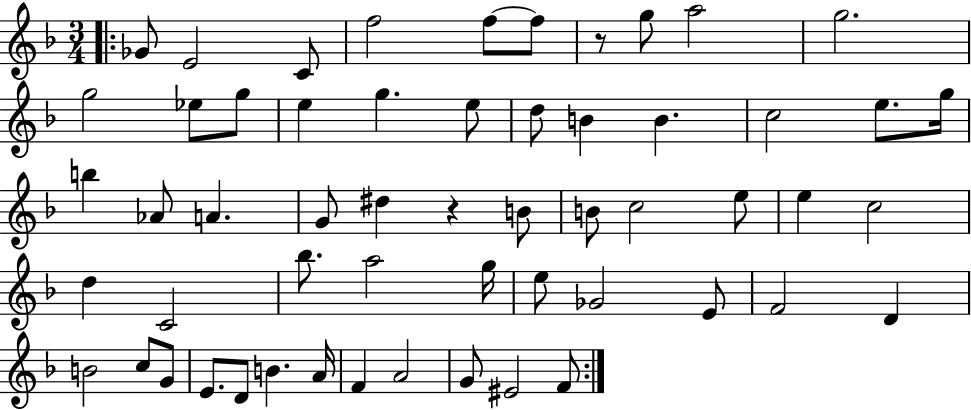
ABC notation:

X:1
T:
M:3/4
L:1/8
K:F
|: _G E4 C | f4 f- f | z g a4 | g6 |
g4 _e g | e2 g3 e | d =B2 =B3 | c4 e3/2 g/2 |
=b2 _A =A3 | G ^d2 z2 =B | =B c4 e | e2 c4 |
d2 C4 | b3/2 a4 g/2 | e _G4 E | F4 D2 |
=B4 c G | E3/2 D =B3 A/2 | F2 A4 | G ^E4 F :|